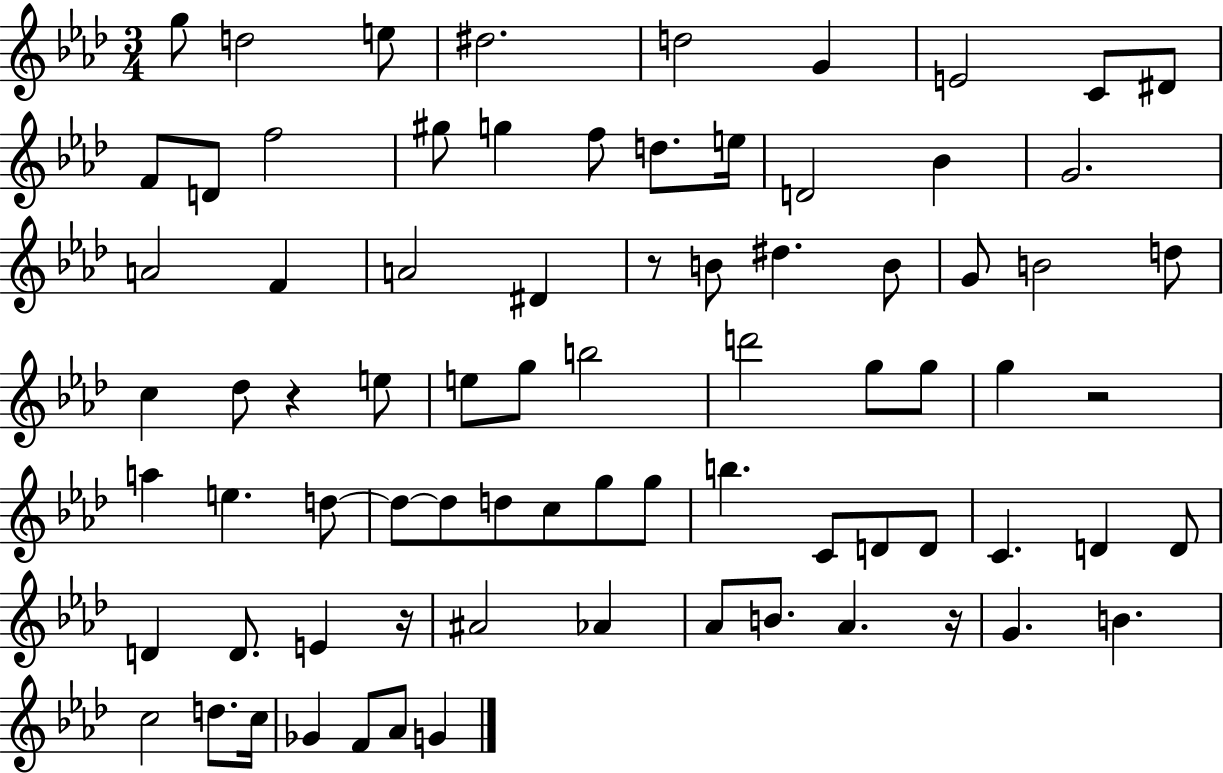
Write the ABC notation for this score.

X:1
T:
M:3/4
L:1/8
K:Ab
g =d4 =e | ^d6 | =d4 G2 | =E4 C ^D |
F =D f4 | ^g =g2 f =d3/2 =e/2 | =D4 B2 | G6 |
=A4 F2 | =A4 ^D2 | z =B ^d3 =B | G =B4 =d |
c2 d z2 =e | =e g =b4 | =d'4 g g | g2 z4 |
=a2 =e3 =d- | =d- =d =d c g g | =b3 C =D =D | C3 =D2 =D |
=D2 =D3/2 =E2 z/2 | ^A4 _A2 | A =B3/2 A3 z/2 | G3 =B3 |
c4 =d3/2 c/2 | _G2 F A =G2 |]